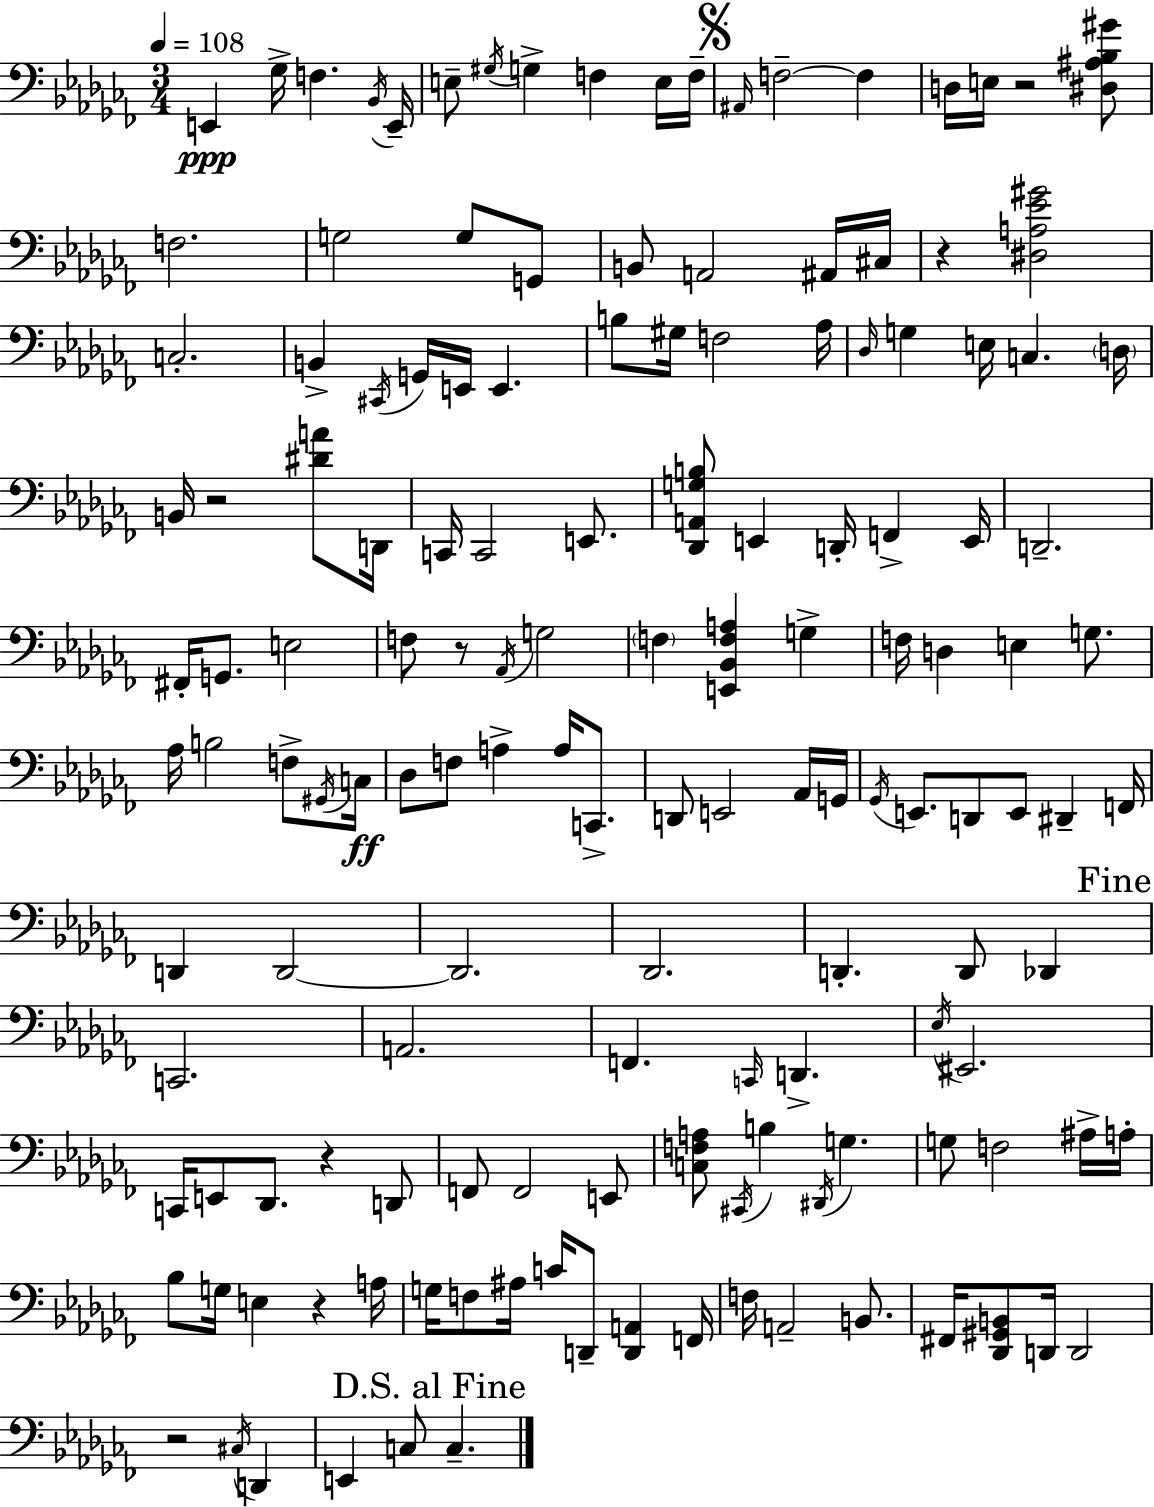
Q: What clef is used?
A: bass